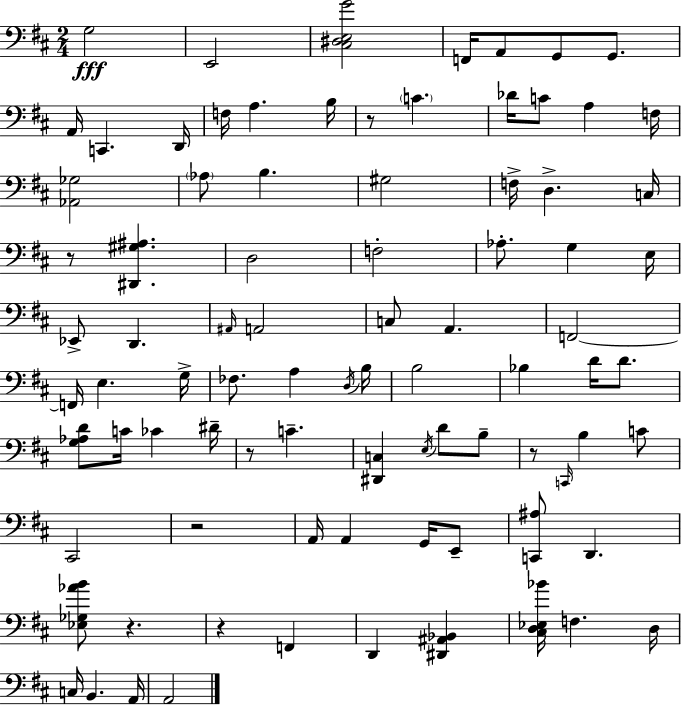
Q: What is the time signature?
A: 2/4